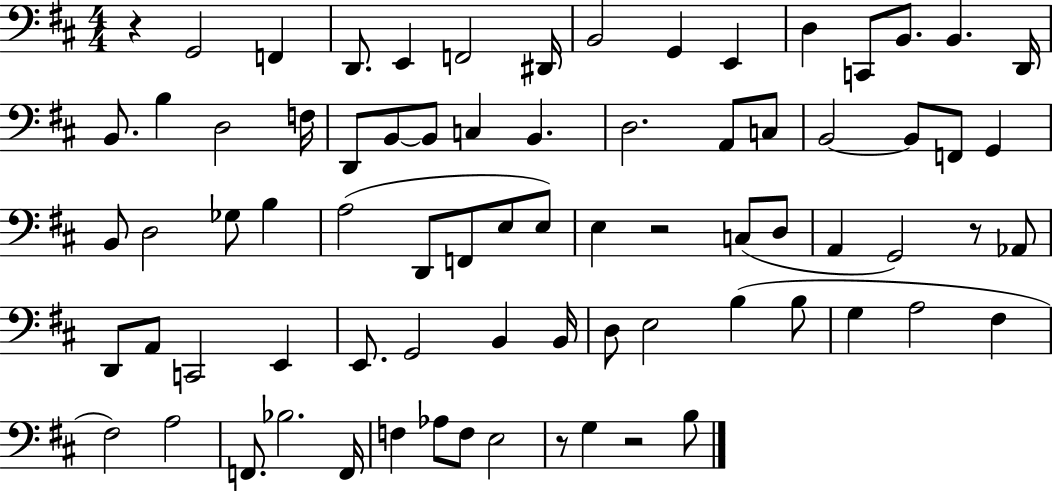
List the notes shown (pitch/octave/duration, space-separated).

R/q G2/h F2/q D2/e. E2/q F2/h D#2/s B2/h G2/q E2/q D3/q C2/e B2/e. B2/q. D2/s B2/e. B3/q D3/h F3/s D2/e B2/e B2/e C3/q B2/q. D3/h. A2/e C3/e B2/h B2/e F2/e G2/q B2/e D3/h Gb3/e B3/q A3/h D2/e F2/e E3/e E3/e E3/q R/h C3/e D3/e A2/q G2/h R/e Ab2/e D2/e A2/e C2/h E2/q E2/e. G2/h B2/q B2/s D3/e E3/h B3/q B3/e G3/q A3/h F#3/q F#3/h A3/h F2/e. Bb3/h. F2/s F3/q Ab3/e F3/e E3/h R/e G3/q R/h B3/e